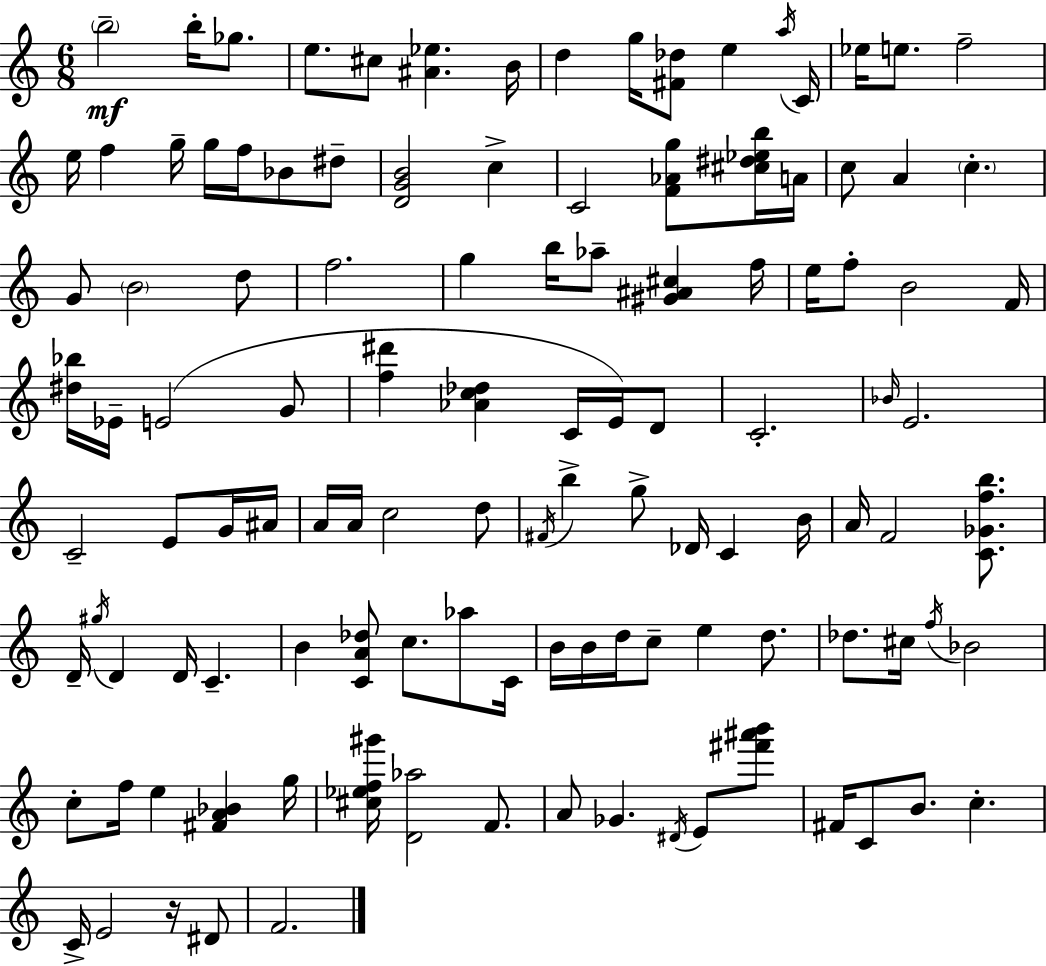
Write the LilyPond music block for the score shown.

{
  \clef treble
  \numericTimeSignature
  \time 6/8
  \key a \minor
  \parenthesize b''2--\mf b''16-. ges''8. | e''8. cis''8 <ais' ees''>4. b'16 | d''4 g''16 <fis' des''>8 e''4 \acciaccatura { a''16 } c'16 | ees''16 e''8. f''2-- | \break e''16 f''4 g''16-- g''16 f''16 bes'8 dis''8-- | <d' g' b'>2 c''4-> | c'2 <f' aes' g''>8 <cis'' dis'' ees'' b''>16 a'16 | c''8 a'4 \parenthesize c''4.-. | \break g'8 \parenthesize b'2 d''8 | f''2. | g''4 b''16 aes''8-- <gis' ais' cis''>4 f''16 | e''16 f''8-. b'2 f'16 | \break <dis'' bes''>16 ees'16-- e'2( g'8 | <f'' dis'''>4 <aes' c'' des''>4 c'16 e'16) d'8 | c'2.-. | \grace { bes'16 } e'2. | \break c'2-- e'8 g'16 ais'16 | a'16 a'16 c''2 d''8 | \acciaccatura { fis'16 } b''4-> g''8-> des'16 c'4 b'16 | a'16 f'2 <c' ges' f'' b''>8. | \break d'16-- \acciaccatura { gis''16 } d'4 d'16 c'4.-- | b'4 <c' a' des''>8 c''8. aes''8 c'16 | b'16 b'16 d''16 c''8-- e''4 d''8. | des''8. cis''16 \acciaccatura { f''16 } bes'2 | \break c''8-. f''16 e''4 <fis' a' bes'>4 g''16 | <cis'' ees'' f'' gis'''>16 <d' aes''>2 f'8. | a'8 ges'4. \acciaccatura { dis'16 } e'8 <fis''' ais''' b'''>8 | fis'16 c'8 b'8. c''4.-. | \break c'16-> e'2 r16 dis'8 | f'2. | \bar "|."
}